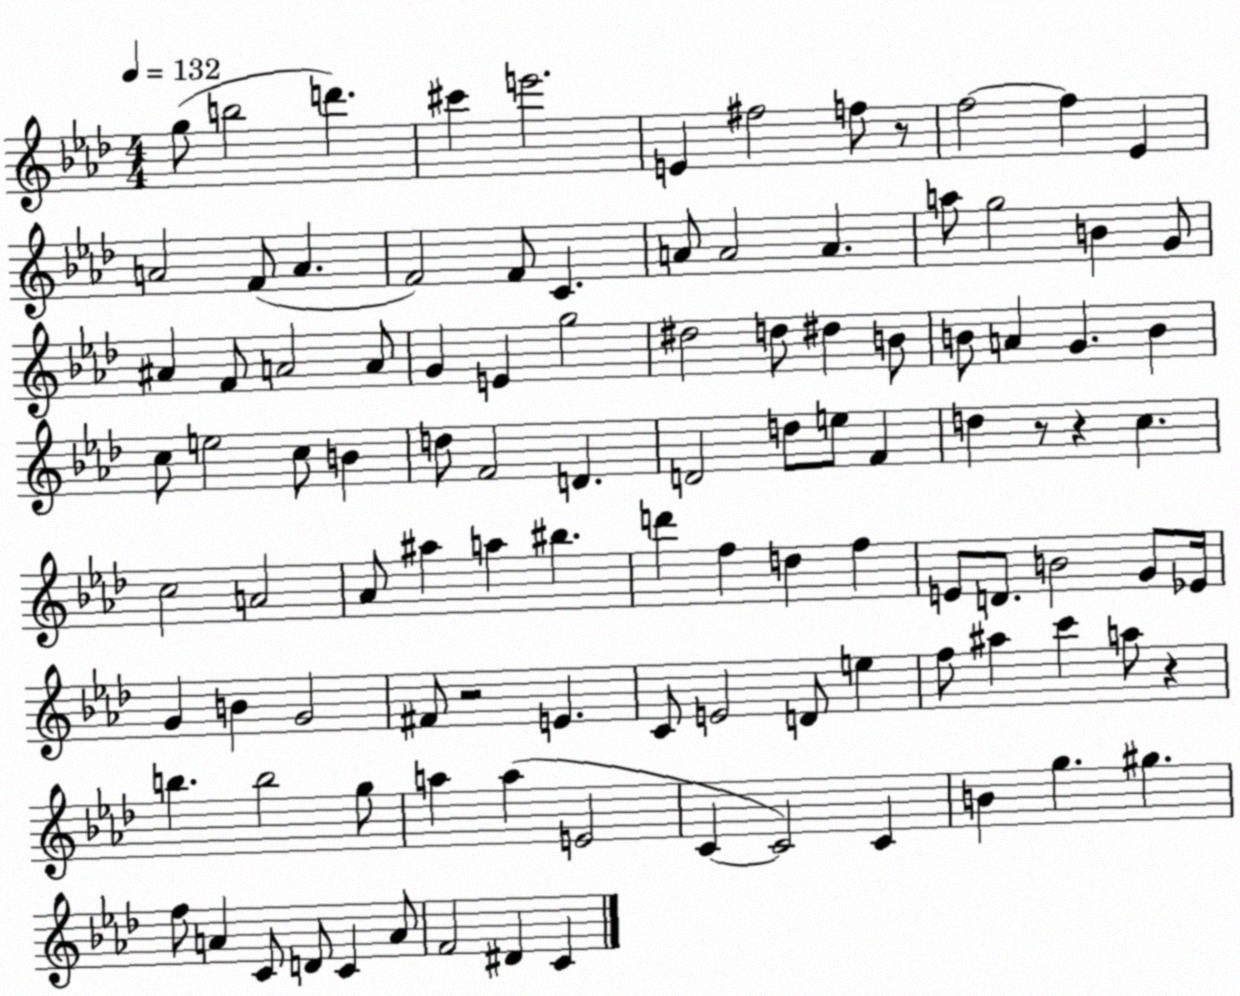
X:1
T:
M:4/4
L:1/8
Q:1/4=132
K:Ab
(g =b4 =d'3) | ^c'2 =e'6 | =E2 ^f4 =f z | f4- f2 E2 |
=A4 (F =A3 | F4) F C3 | =A =A4 =A3 | =a g4 =B2 G |
^A2 F =A4 =A | G2 =E2 g4 | ^d4 =d ^d2 =B | =B =A2 G3 =B2 |
c =e4 c =B2 | =d F4 =D3 | =D4 =d =e F2 | =d2 z z2 c3 |
c4 =A4 | A ^a2 =a2 ^b3 | =d'2 f2 =d2 f2 | =E =D3/2 =B4 G _E/2 |
G2 =B2 G4 | ^F z4 =E3 | C =E4 =D =e2 | f ^a2 c'2 =a z2 |
=b3 =b4 g | =a2 (=a2 =E4 | C2- C4) C2 | =B2 g3 ^g3 |
f =A2 C =D C2 =A | F4 ^D2 C2 |]